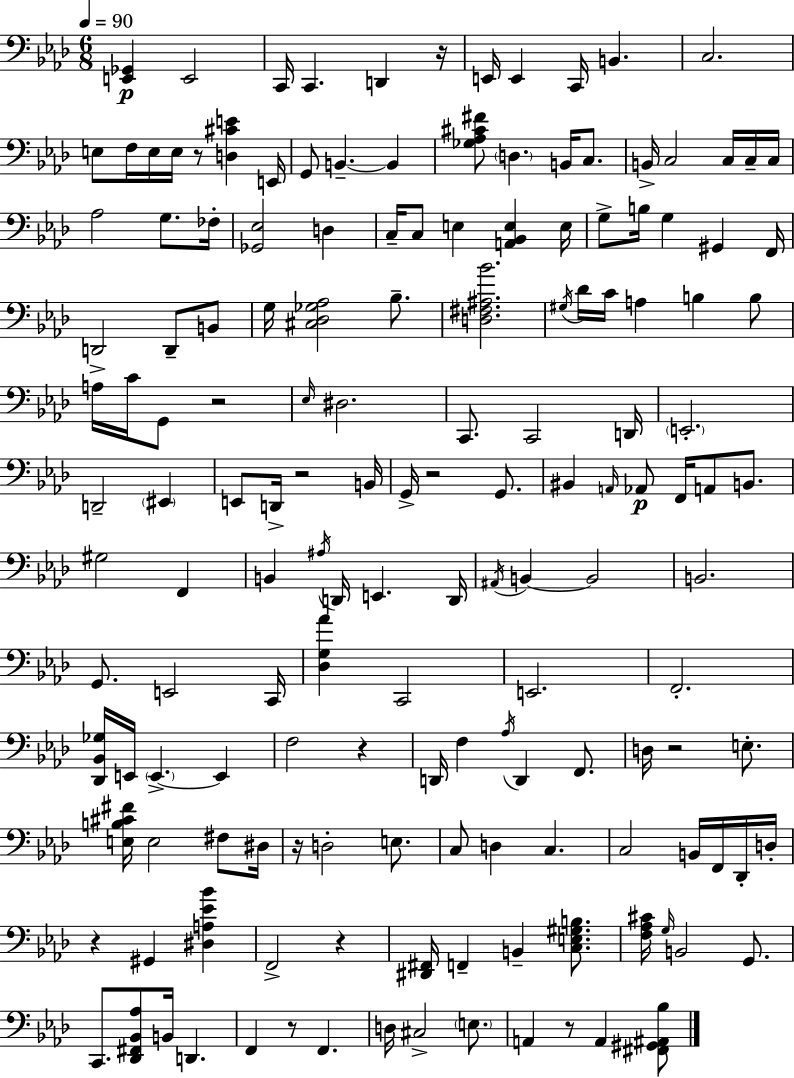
[E2,Gb2]/q E2/h C2/s C2/q. D2/q R/s E2/s E2/q C2/s B2/q. C3/h. E3/e F3/s E3/s E3/s R/e [D3,C#4,E4]/q E2/s G2/e B2/q. B2/q [Gb3,Ab3,C#4,F#4]/e D3/q. B2/s C3/e. B2/s C3/h C3/s C3/s C3/s Ab3/h G3/e. Fb3/s [Gb2,Eb3]/h D3/q C3/s C3/e E3/q [A2,Bb2,E3]/q E3/s G3/e B3/s G3/q G#2/q F2/s D2/h D2/e B2/e G3/s [C#3,Db3,Gb3,Ab3]/h Bb3/e. [D3,F#3,A#3,Bb4]/h. {G#3/s} Db4/s C4/s A3/q B3/q B3/e A3/s C4/s G2/e R/h {Eb3/s} D#3/h. C2/e. C2/h D2/s E2/h. D2/h E#2/q E2/e D2/s R/h B2/s G2/s R/h G2/e. B#2/q {A2/s} Ab2/e F2/s A2/e B2/e. G#3/h F2/q B2/q {A#3/s} D2/s E2/q. D2/s {A#2/s} B2/q B2/h B2/h. G2/e. E2/h C2/s [Db3,G3,Ab4]/q C2/h E2/h. F2/h. [Db2,Bb2,Gb3]/s E2/s E2/q. E2/q F3/h R/q D2/s F3/q {Ab3/s} D2/q F2/e. D3/s R/h E3/e. [E3,B3,C#4,F#4]/s E3/h F#3/e D#3/s R/s D3/h E3/e. C3/e D3/q C3/q. C3/h B2/s F2/s Db2/s D3/s R/q G#2/q [D#3,A3,Eb4,Bb4]/q F2/h R/q [D#2,F#2]/s F2/q B2/q [C3,E3,G#3,B3]/e. [F3,Ab3,C#4]/s {G3/s} B2/h G2/e. C2/e. [Db2,F#2,Bb2,Ab3]/e B2/s D2/q. F2/q R/e F2/q. D3/s C#3/h E3/e. A2/q R/e A2/q [F#2,G#2,A#2,Bb3]/e